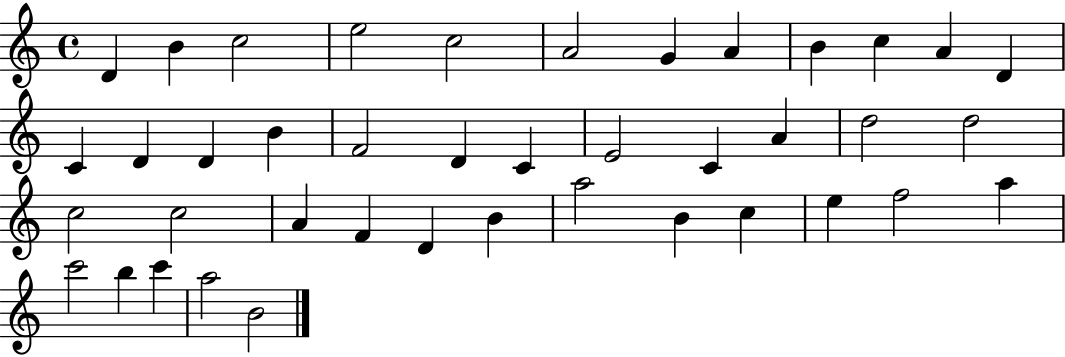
D4/q B4/q C5/h E5/h C5/h A4/h G4/q A4/q B4/q C5/q A4/q D4/q C4/q D4/q D4/q B4/q F4/h D4/q C4/q E4/h C4/q A4/q D5/h D5/h C5/h C5/h A4/q F4/q D4/q B4/q A5/h B4/q C5/q E5/q F5/h A5/q C6/h B5/q C6/q A5/h B4/h